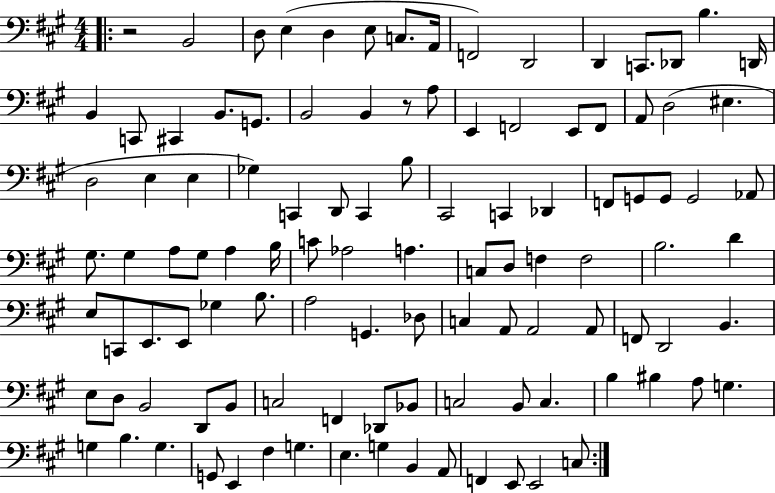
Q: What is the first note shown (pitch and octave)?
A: B2